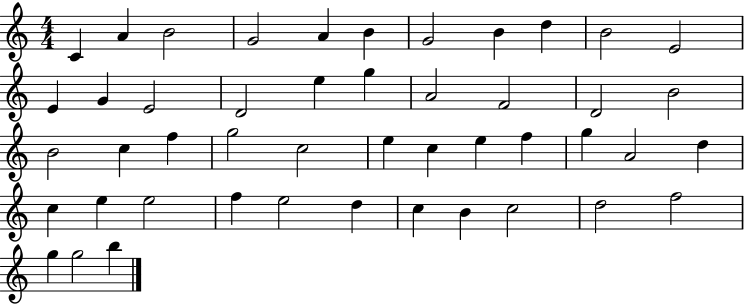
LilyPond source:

{
  \clef treble
  \numericTimeSignature
  \time 4/4
  \key c \major
  c'4 a'4 b'2 | g'2 a'4 b'4 | g'2 b'4 d''4 | b'2 e'2 | \break e'4 g'4 e'2 | d'2 e''4 g''4 | a'2 f'2 | d'2 b'2 | \break b'2 c''4 f''4 | g''2 c''2 | e''4 c''4 e''4 f''4 | g''4 a'2 d''4 | \break c''4 e''4 e''2 | f''4 e''2 d''4 | c''4 b'4 c''2 | d''2 f''2 | \break g''4 g''2 b''4 | \bar "|."
}